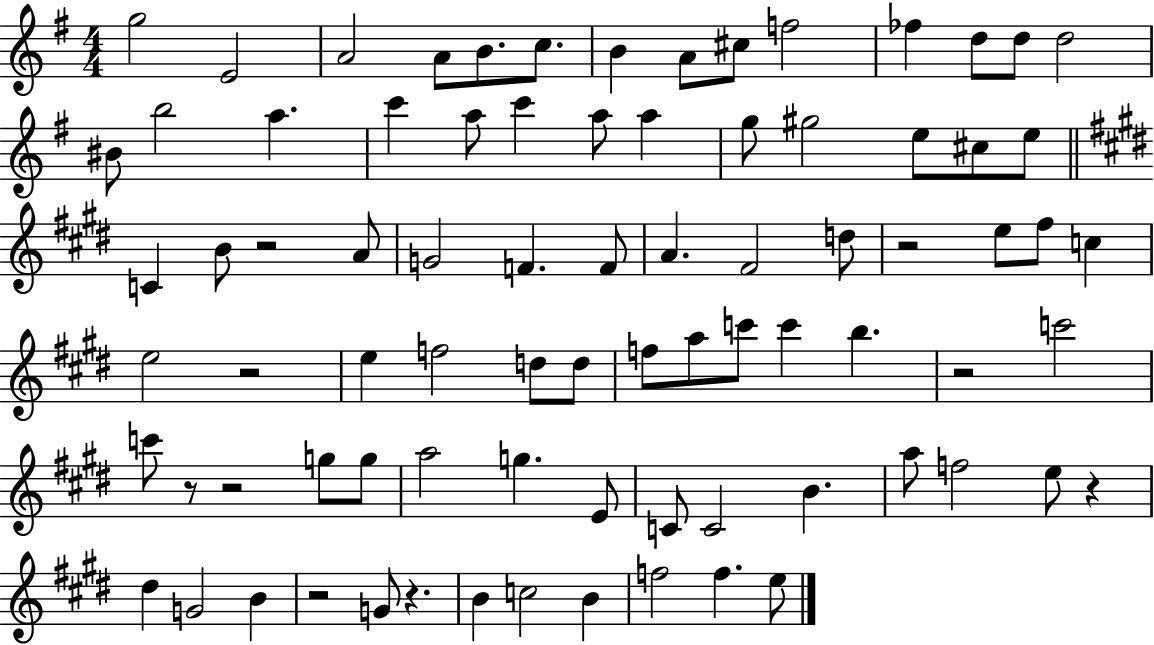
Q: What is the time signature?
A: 4/4